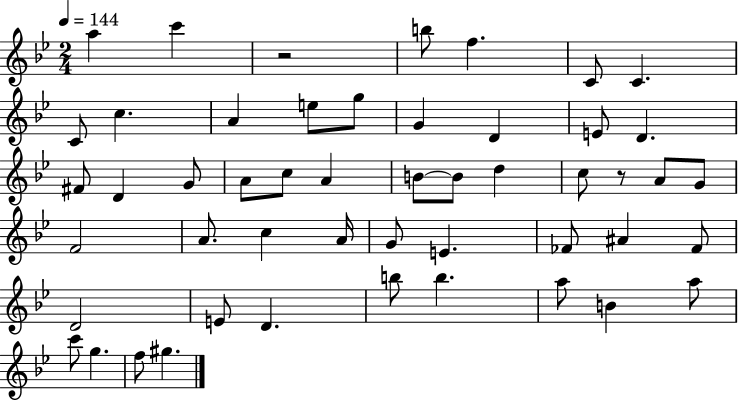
A5/q C6/q R/h B5/e F5/q. C4/e C4/q. C4/e C5/q. A4/q E5/e G5/e G4/q D4/q E4/e D4/q. F#4/e D4/q G4/e A4/e C5/e A4/q B4/e B4/e D5/q C5/e R/e A4/e G4/e F4/h A4/e. C5/q A4/s G4/e E4/q. Fb4/e A#4/q Fb4/e D4/h E4/e D4/q. B5/e B5/q. A5/e B4/q A5/e C6/e G5/q. F5/e G#5/q.